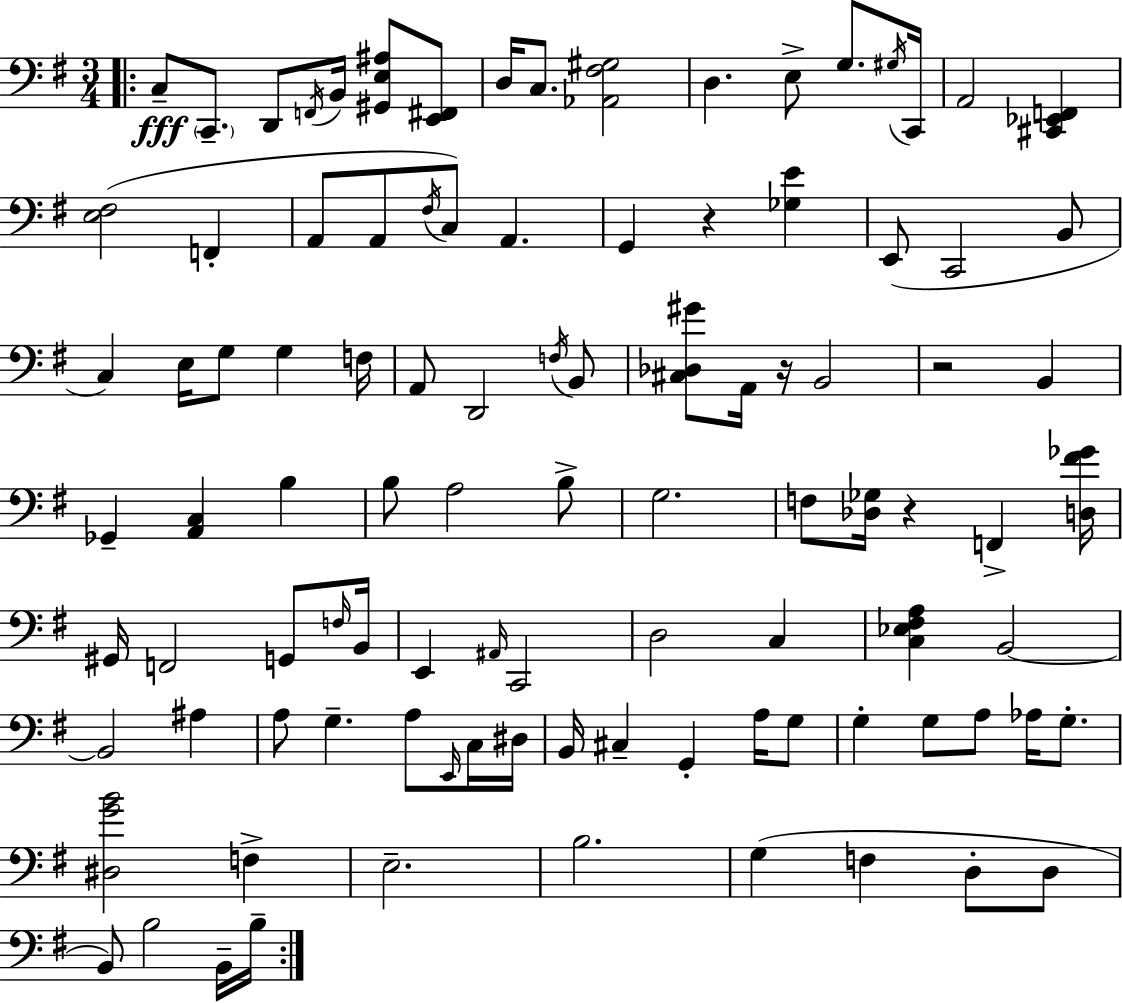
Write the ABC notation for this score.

X:1
T:
M:3/4
L:1/8
K:G clef=bass
|: !fff!!tenuto!C, !tenuto!C,,3/2 D,, {/=F,,/2} B,,/2 [^G,,E,^A,] [E,,^F,,] | D,/2 C,3/2 [_A,,F,^G,]4 | D,3 !accent!E, G,3/2 {/^G,/2} C,,/2 | A,,4 [^C,,_E,,=F,,]2 |
([E,F,]4 .=F,,2 | A,, A,, {/F,/2} C,) A,,3 | G,,2 z2 [_G,E]2 | (E,, C,,4 B,, |
C,2) E,/2 G, G,2 =F,/2 | A,, D,,4 {/=F,/2} B,, | [^C,_D,^G] A,,/2 z/2 B,,4 | z4 B,,2 |
!tenuto!_G,,2 [A,,C,]2 B,2 | B, A,4 !accent!B, | G,6 | =F, [_D,_G,]/2 z2 !accent!=F,,2 [=D,^F_G]/2 |
^G,,/2 =F,,4 =G,, {=F,/2} B,,/2 | E,,2 {^A,,/2} C,,4 | D,4 C,2 | [C,_E,F,A,]2 B,,4- |
B,,4 ^A,2 | A, !tenuto!G,3 A, {E,,/2} C,/2 ^D,/2 | B,,/2 !tenuto!^C,2 .G,,2 A,/2 G, | .G,2 G, A, _A,/2 .G,3/2 |
[^D,GB]4 !accent!=F,2 | !tenuto!E,6 | B,6 | (G,2 =F,2 .D, D, |
B,,) B,4 !tenuto!B,,/2 !tenuto!B,/2 :|